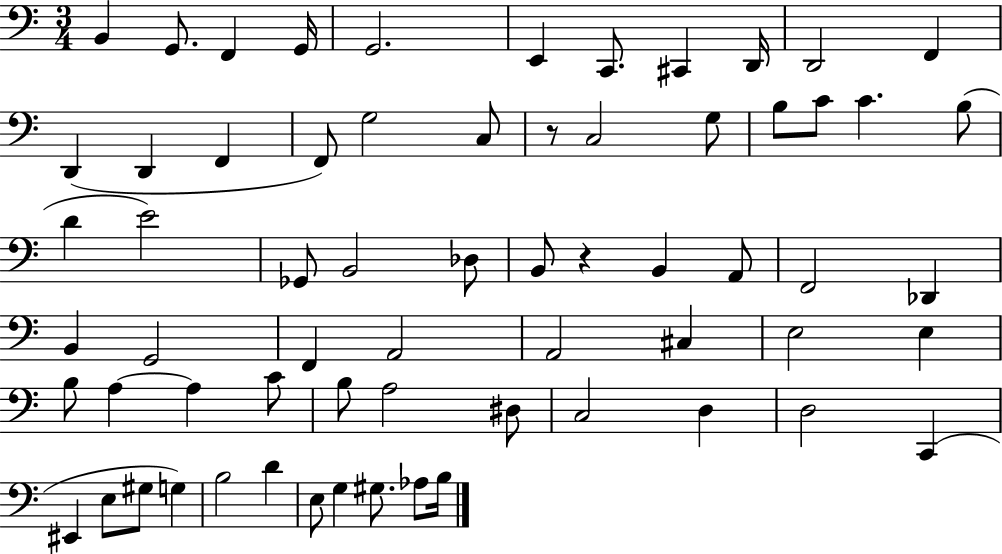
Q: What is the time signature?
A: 3/4